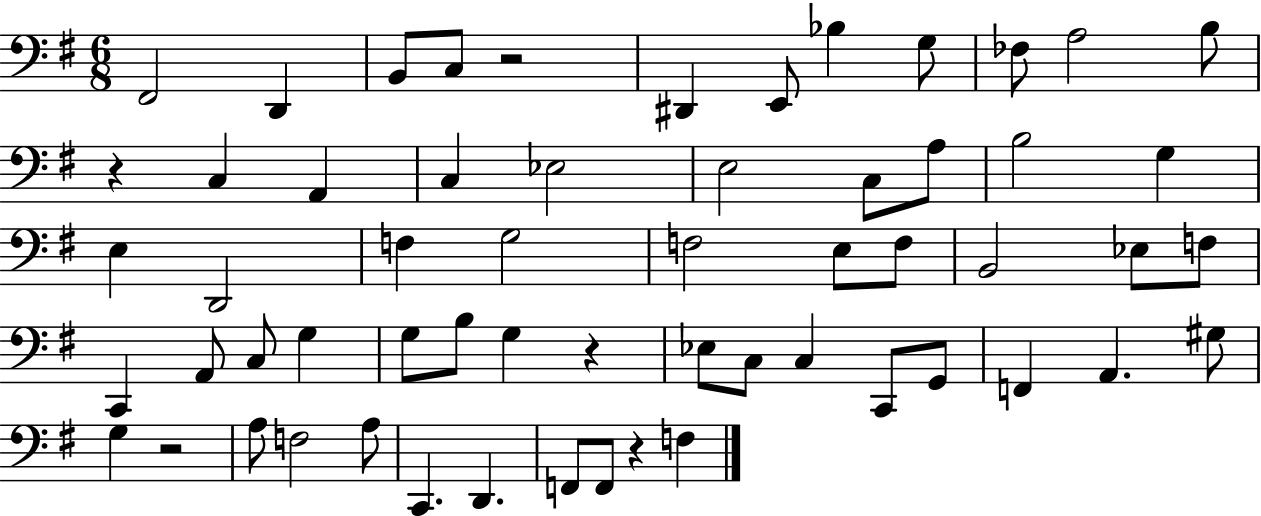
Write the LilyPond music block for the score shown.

{
  \clef bass
  \numericTimeSignature
  \time 6/8
  \key g \major
  fis,2 d,4 | b,8 c8 r2 | dis,4 e,8 bes4 g8 | fes8 a2 b8 | \break r4 c4 a,4 | c4 ees2 | e2 c8 a8 | b2 g4 | \break e4 d,2 | f4 g2 | f2 e8 f8 | b,2 ees8 f8 | \break c,4 a,8 c8 g4 | g8 b8 g4 r4 | ees8 c8 c4 c,8 g,8 | f,4 a,4. gis8 | \break g4 r2 | a8 f2 a8 | c,4. d,4. | f,8 f,8 r4 f4 | \break \bar "|."
}